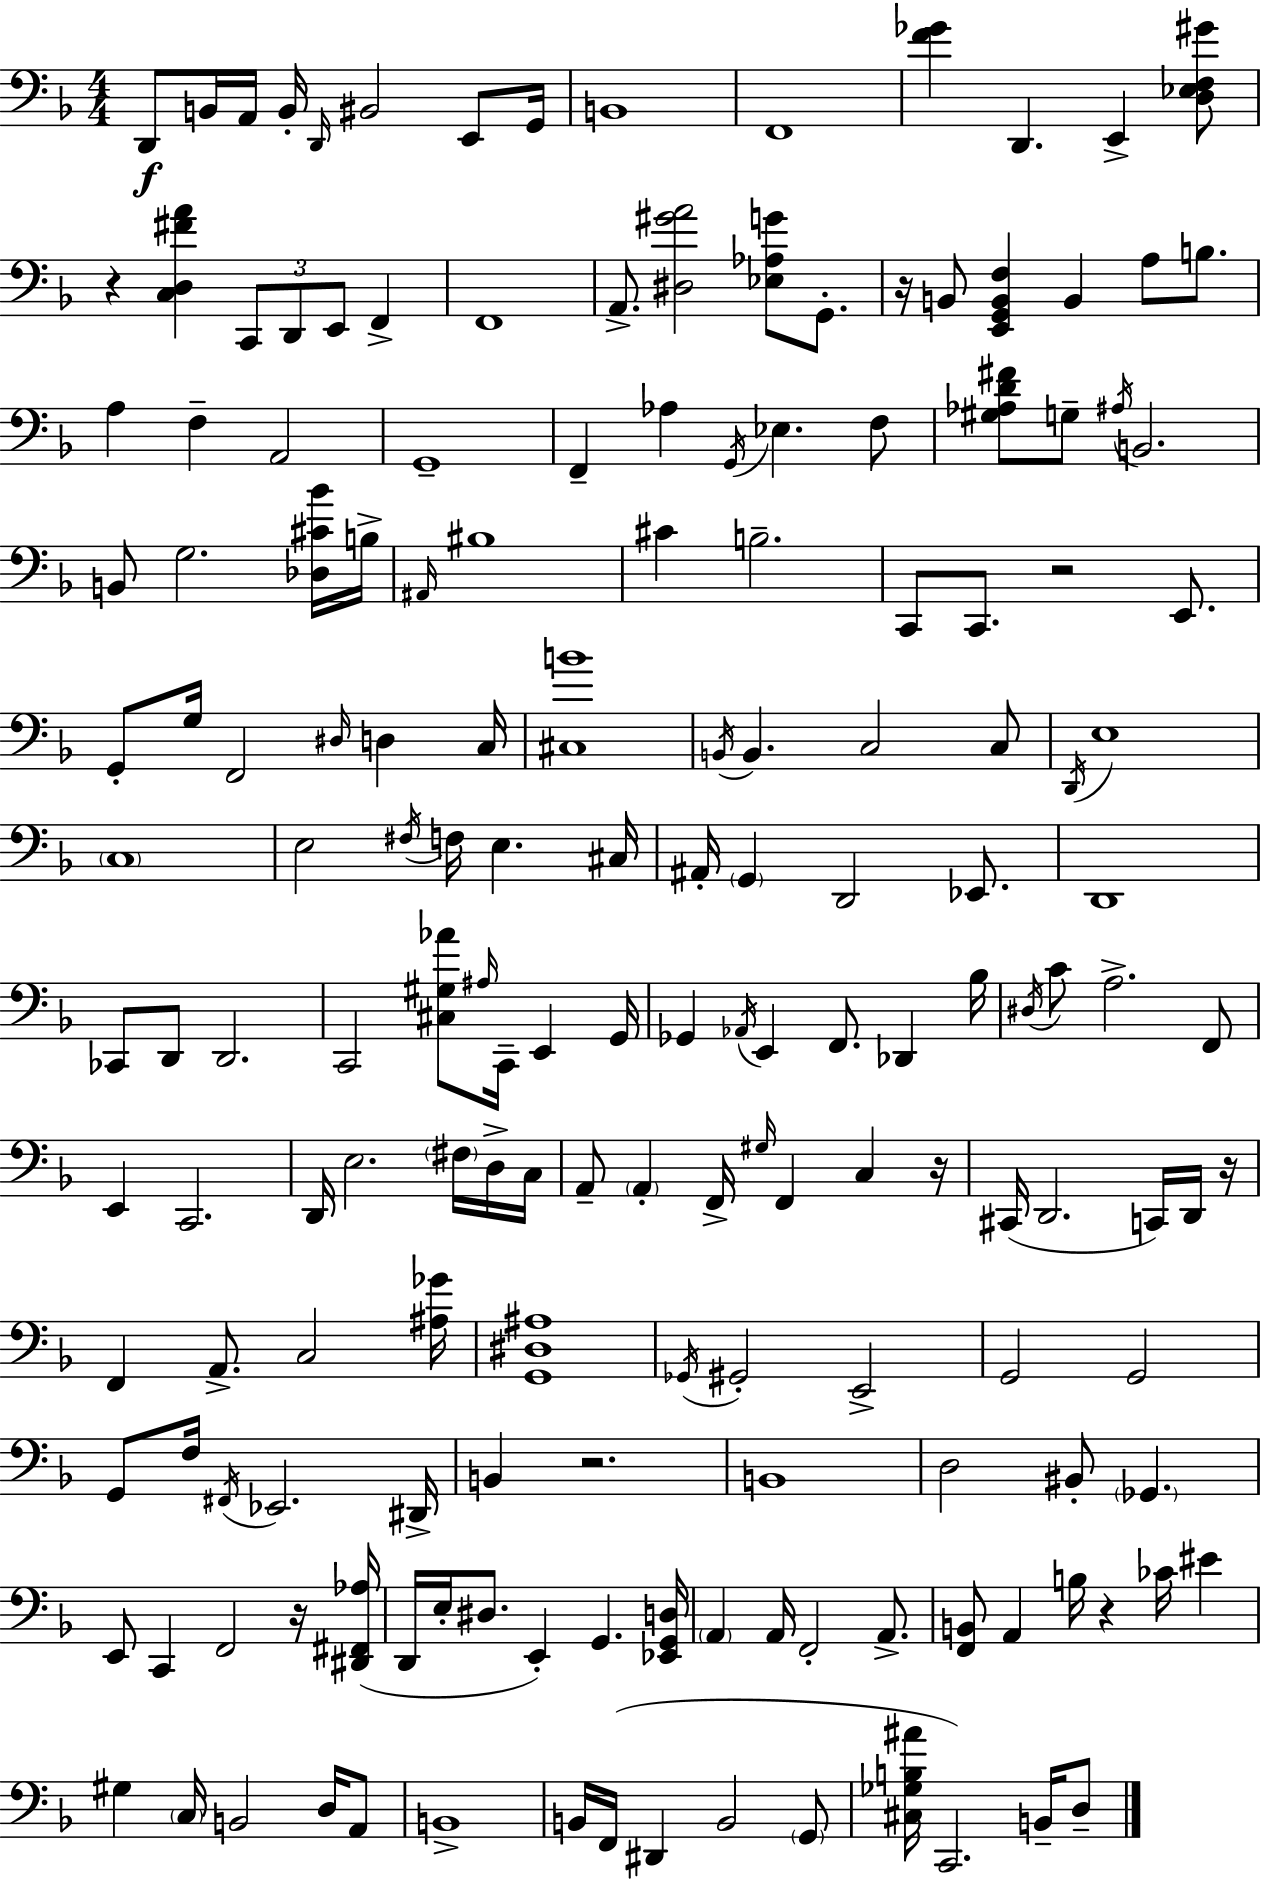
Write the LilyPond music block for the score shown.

{
  \clef bass
  \numericTimeSignature
  \time 4/4
  \key d \minor
  d,8\f b,16 a,16 b,16-. \grace { d,16 } bis,2 e,8 g,16 | b,1 | f,1 | <f' ges'>4 d,4. e,4-> <d ees f gis'>8 | \break r4 <c d fis' a'>4 \tuplet 3/2 { c,8 d,8 e,8 } f,4-> | f,1 | a,8.-> <dis gis' a'>2 <ees aes g'>8 g,8.-. | r16 b,8 <e, g, b, f>4 b,4 a8 b8. | \break a4 f4-- a,2 | g,1-- | f,4-- aes4 \acciaccatura { g,16 } ees4. f8 | <gis aes d' fis'>8 g8-- \acciaccatura { ais16 } b,2. | \break b,8 g2. <des cis' bes'>16 b16-> | \grace { ais,16 } bis1 | cis'4 b2.-- | c,8 c,8. r2 e,8. | \break g,8-. g16 f,2 \grace { dis16 } d4 c16 | <cis b'>1 | \acciaccatura { b,16 } b,4. c2 c8 | \acciaccatura { d,16 } e1 | \break \parenthesize c1 | e2 \acciaccatura { fis16 } f16 e4. cis16 | ais,16-. \parenthesize g,4 d,2 ees,8. | d,1 | \break ces,8 d,8 d,2. | c,2 <cis gis aes'>8 \grace { ais16 } c,16-- e,4 g,16 | ges,4 \acciaccatura { aes,16 } e,4 f,8. des,4 bes16 | \acciaccatura { dis16 } c'8 a2.-> f,8 | \break e,4 c,2. | d,16 e2. \parenthesize fis16 d16-> c16 | a,8-- \parenthesize a,4-. f,16-> \grace { gis16 } f,4 c4 r16 | cis,16( d,2. c,16) d,16 r16 | \break f,4 a,8.-> c2 <ais ges'>16 | <g, dis ais>1 | \acciaccatura { ges,16 } gis,2-. e,2-> | g,2 g,2 | \break g,8 f16 \acciaccatura { fis,16 } ees,2. dis,16-> | b,4 r2. | b,1 | d2 bis,8-. \parenthesize ges,4. | \break e,8 c,4 f,2 r16 <dis, fis, aes>16( | d,16 e16-. dis8. e,4-.) g,4. <ees, g, d>16 | \parenthesize a,4 a,16 f,2-. a,8.-> | <f, b,>8 a,4 b16 r4 ces'16 eis'4 | \break gis4 \parenthesize c16 b,2 d16 a,8 | b,1-> | b,16 f,16( dis,4 b,2 \parenthesize g,8 | <cis ges b ais'>16 c,2.) b,16-- d8-- | \break \bar "|."
}